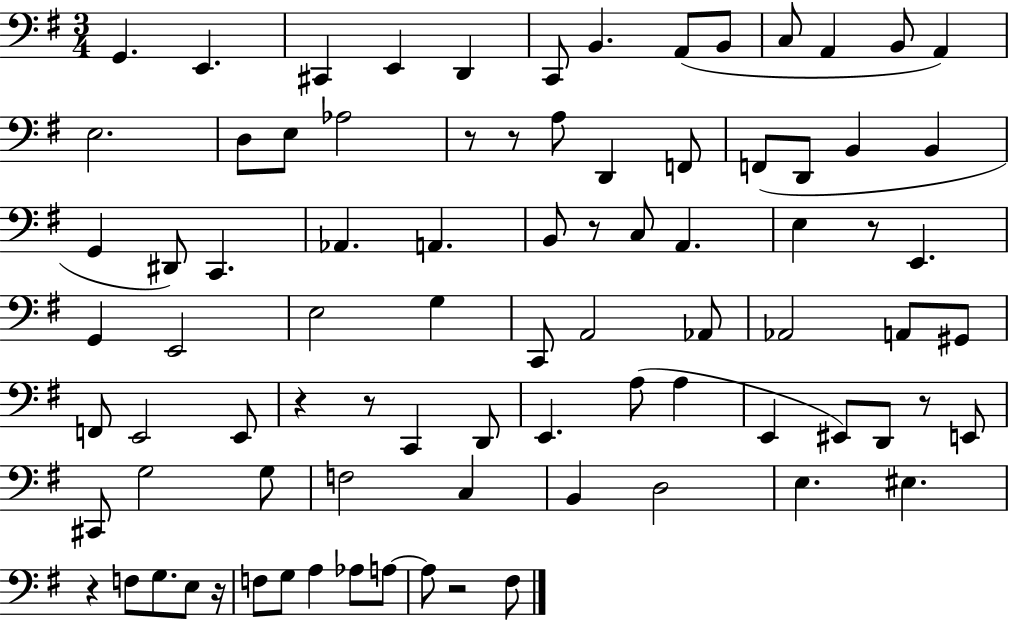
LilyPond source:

{
  \clef bass
  \numericTimeSignature
  \time 3/4
  \key g \major
  g,4. e,4. | cis,4 e,4 d,4 | c,8 b,4. a,8( b,8 | c8 a,4 b,8 a,4) | \break e2. | d8 e8 aes2 | r8 r8 a8 d,4 f,8 | f,8( d,8 b,4 b,4 | \break g,4 dis,8) c,4. | aes,4. a,4. | b,8 r8 c8 a,4. | e4 r8 e,4. | \break g,4 e,2 | e2 g4 | c,8 a,2 aes,8 | aes,2 a,8 gis,8 | \break f,8 e,2 e,8 | r4 r8 c,4 d,8 | e,4. a8( a4 | e,4 eis,8) d,8 r8 e,8 | \break cis,8 g2 g8 | f2 c4 | b,4 d2 | e4. eis4. | \break r4 f8 g8. e8 r16 | f8 g8 a4 aes8 a8~ | a8 r2 fis8 | \bar "|."
}